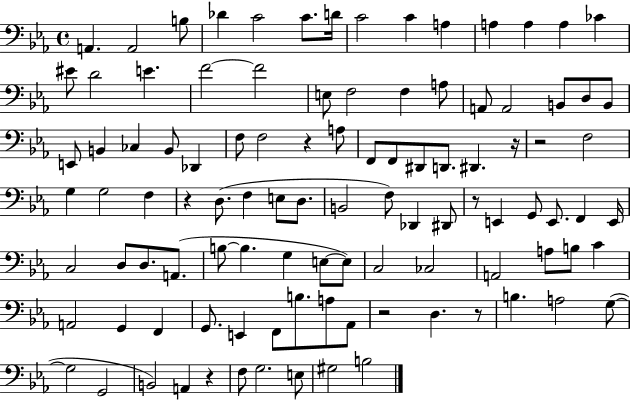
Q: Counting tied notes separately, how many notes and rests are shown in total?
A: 103